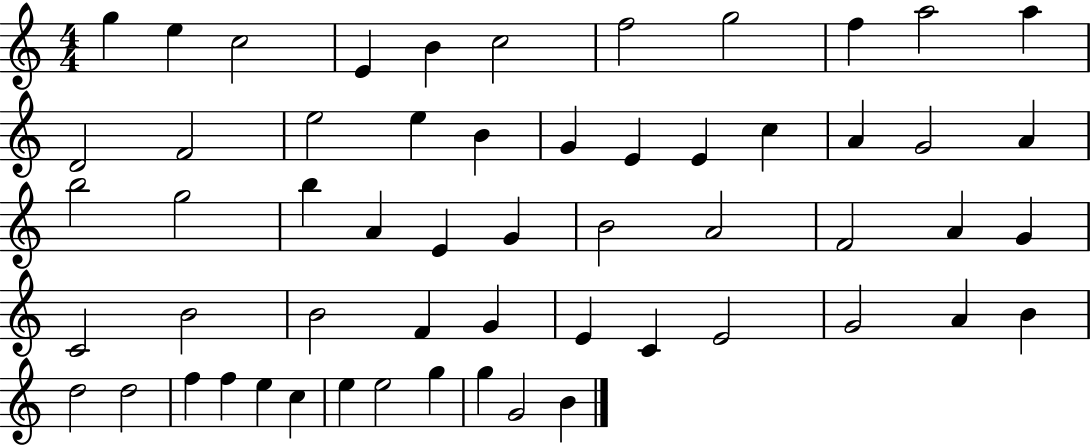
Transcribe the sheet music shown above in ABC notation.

X:1
T:
M:4/4
L:1/8
K:C
g2 e2 c4 | E2 B2 c4 | f4 g4 | f2 a4 a2 |
D4 F4 | e4 e2 B2 | G2 E2 E2 c2 | A2 G4 A2 |
b4 g4 | b2 A2 E2 G2 | B4 A4 | F4 A2 G2 |
C4 B4 | B4 F2 G2 | E2 C2 E4 | G4 A2 B2 |
d4 d4 | f2 f2 e2 c2 | e2 e4 g2 | g2 G4 B2 |]